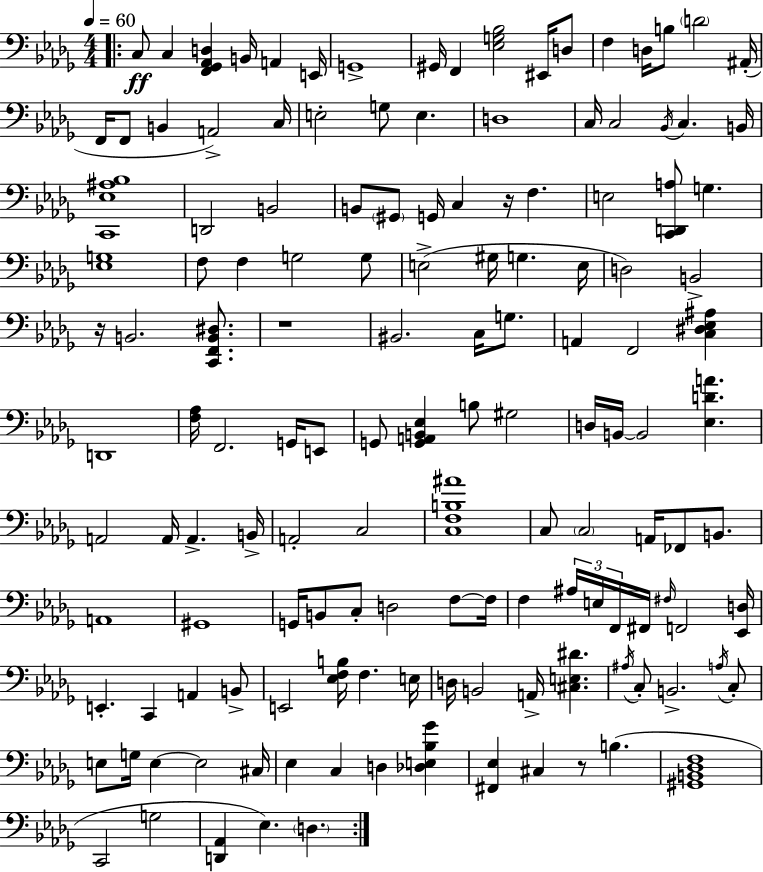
X:1
T:
M:4/4
L:1/8
Q:1/4=60
K:Bbm clef=bass
|: !ff!C, C,2 [F,,G,,A,,=D,]2 =B,,/2 =A,,2 =E,,/2 | !accent!=G,,8 | ^G,,/2 F,,2 [E,=G,B,]4 ^E,,/2 =D, | F,2 =D,/2 =B, =D4 (.^A,,/2 |
F,,/2 F,, =B,,2 !accent!=A,,4) C,/2 | .=E,4 =G, =E,3 | =D,8 | C,/2 C,4 {/B,,/2} C,3 =B,,/2 |
[C,,E,^A,B,]8 | =D,,4 =B,,4 | =B,, ^G,, =G,,/2 C,2 z/2 F,3 | =E,4 [C,,=D,,=A,] =G,3 |
[E,=G,]8 | F, F,2 =G,4 =G, | (!accent!=E,4 ^G,/2 =G,3 =E,/2 | =D,4) !accent!=B,,4 |
z/2 =B,,6 [C,,F,,=B,,^D,]3/2 | z8 | ^B,,6 C,/2 =G,3/2 | =A,,2 F,,4 [C,^D,E,^A,]2 |
=D,,8 | [F,A,]/2 F,,6 =G,,/2 =E,, | =G,, [=G,,=A,,=B,,E,]2 =B, ^G,4 | =D,/2 =B,,/2- =B,,4 [E,=D=A]3 |
=A,,4 =A,,/2 !accent!=A,,3 !accent!=B,,/2 | .=A,,4 C,4 | [C,F,=B,^A]8 | C, C,4 =A,,/2 _F,, =B,,3/2 |
=A,,8 | ^G,,8 | =G,,/2 =B,, .C, =D,4 F,- F,/2 | F,2 (3^A,/2 =E,/2 F,,/2 ^F,,/2 {^F,/2} =F,,4 [_E,,=D,]/2 |
.=E,,3 C,,2 =A,,2 !accent!=B,, | =E,,4 [_E,F,=B,]/2 F,3 =E,/2 | =D,/2 =B,,4 !accent!=A,,/2 [^C,=E,^D]3 | {/^A,/2} .C, !accent!=B,,6 {/=A,/2} .C, |
=E, =G,/2 =E,2- =E,4 ^C,/2 | E,2 C,2 =D,2 [_D,=E,B,G]2 | [^F,,E,]2 ^C,2 z (=B,3 | [^G,,=B,,D,F,]8 |
C,,4 =G,4 | [=D,,A,,]2 E,3) =D,3 :|